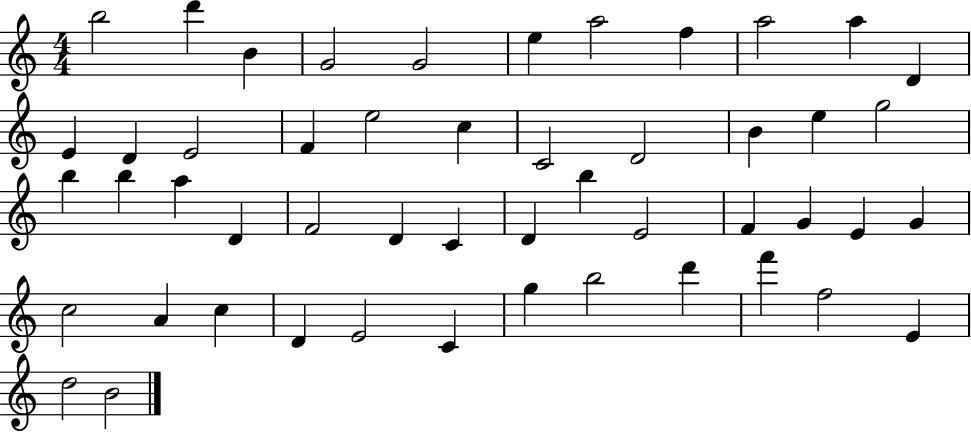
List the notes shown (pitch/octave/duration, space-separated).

B5/h D6/q B4/q G4/h G4/h E5/q A5/h F5/q A5/h A5/q D4/q E4/q D4/q E4/h F4/q E5/h C5/q C4/h D4/h B4/q E5/q G5/h B5/q B5/q A5/q D4/q F4/h D4/q C4/q D4/q B5/q E4/h F4/q G4/q E4/q G4/q C5/h A4/q C5/q D4/q E4/h C4/q G5/q B5/h D6/q F6/q F5/h E4/q D5/h B4/h